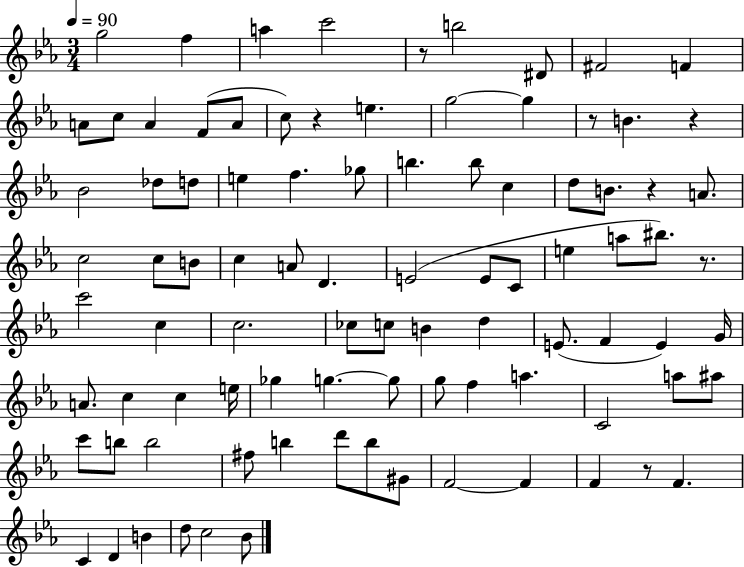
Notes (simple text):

G5/h F5/q A5/q C6/h R/e B5/h D#4/e F#4/h F4/q A4/e C5/e A4/q F4/e A4/e C5/e R/q E5/q. G5/h G5/q R/e B4/q. R/q Bb4/h Db5/e D5/e E5/q F5/q. Gb5/e B5/q. B5/e C5/q D5/e B4/e. R/q A4/e. C5/h C5/e B4/e C5/q A4/e D4/q. E4/h E4/e C4/e E5/q A5/e B#5/e. R/e. C6/h C5/q C5/h. Cb5/e C5/e B4/q D5/q E4/e. F4/q E4/q G4/s A4/e. C5/q C5/q E5/s Gb5/q G5/q. G5/e G5/e F5/q A5/q. C4/h A5/e A#5/e C6/e B5/e B5/h F#5/e B5/q D6/e B5/e G#4/e F4/h F4/q F4/q R/e F4/q. C4/q D4/q B4/q D5/e C5/h Bb4/e